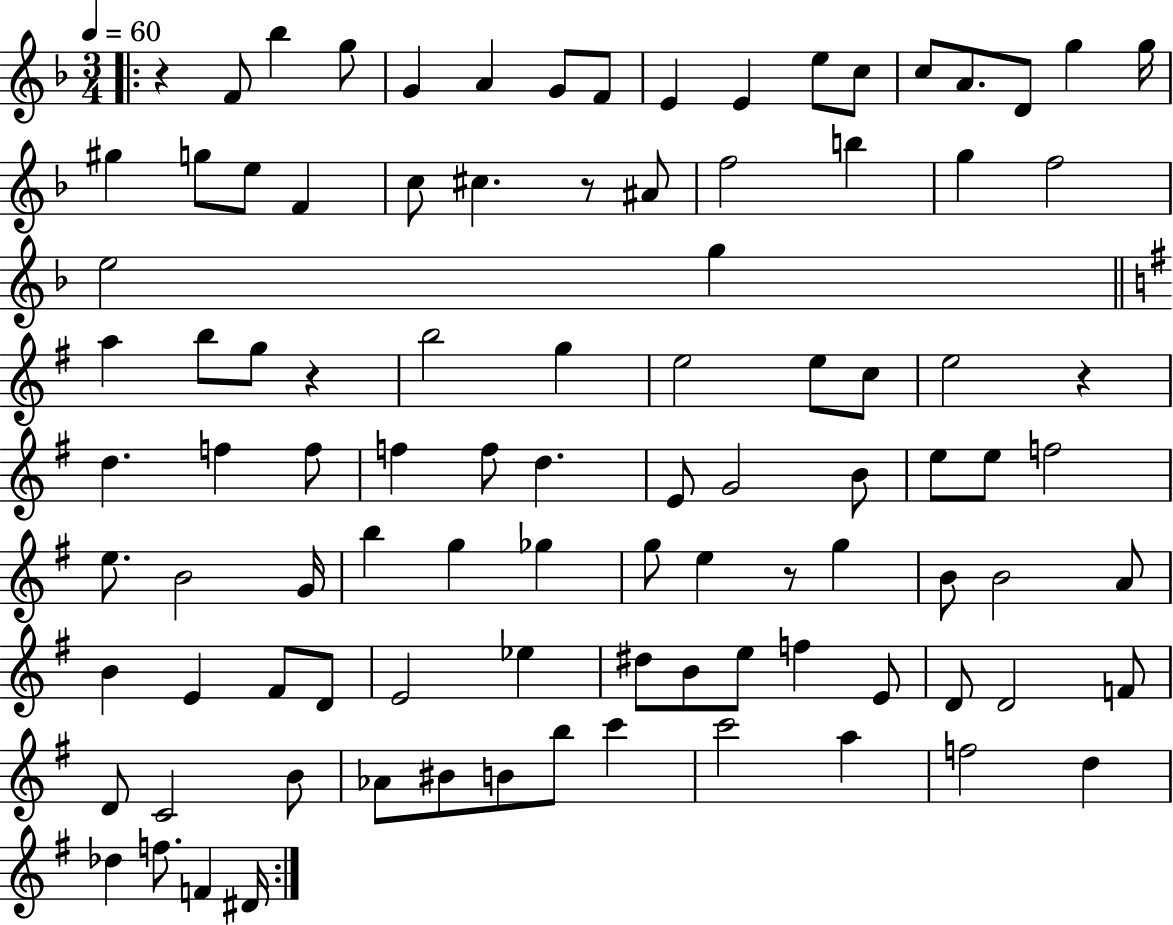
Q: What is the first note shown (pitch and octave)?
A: F4